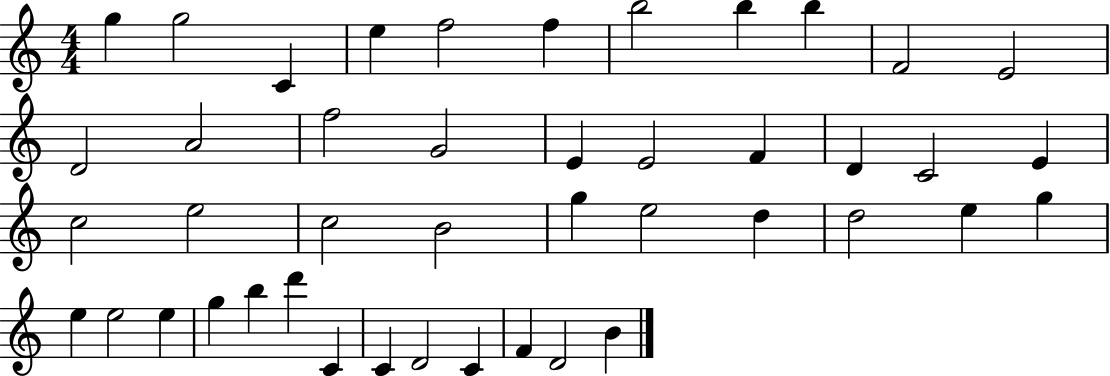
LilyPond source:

{
  \clef treble
  \numericTimeSignature
  \time 4/4
  \key c \major
  g''4 g''2 c'4 | e''4 f''2 f''4 | b''2 b''4 b''4 | f'2 e'2 | \break d'2 a'2 | f''2 g'2 | e'4 e'2 f'4 | d'4 c'2 e'4 | \break c''2 e''2 | c''2 b'2 | g''4 e''2 d''4 | d''2 e''4 g''4 | \break e''4 e''2 e''4 | g''4 b''4 d'''4 c'4 | c'4 d'2 c'4 | f'4 d'2 b'4 | \break \bar "|."
}